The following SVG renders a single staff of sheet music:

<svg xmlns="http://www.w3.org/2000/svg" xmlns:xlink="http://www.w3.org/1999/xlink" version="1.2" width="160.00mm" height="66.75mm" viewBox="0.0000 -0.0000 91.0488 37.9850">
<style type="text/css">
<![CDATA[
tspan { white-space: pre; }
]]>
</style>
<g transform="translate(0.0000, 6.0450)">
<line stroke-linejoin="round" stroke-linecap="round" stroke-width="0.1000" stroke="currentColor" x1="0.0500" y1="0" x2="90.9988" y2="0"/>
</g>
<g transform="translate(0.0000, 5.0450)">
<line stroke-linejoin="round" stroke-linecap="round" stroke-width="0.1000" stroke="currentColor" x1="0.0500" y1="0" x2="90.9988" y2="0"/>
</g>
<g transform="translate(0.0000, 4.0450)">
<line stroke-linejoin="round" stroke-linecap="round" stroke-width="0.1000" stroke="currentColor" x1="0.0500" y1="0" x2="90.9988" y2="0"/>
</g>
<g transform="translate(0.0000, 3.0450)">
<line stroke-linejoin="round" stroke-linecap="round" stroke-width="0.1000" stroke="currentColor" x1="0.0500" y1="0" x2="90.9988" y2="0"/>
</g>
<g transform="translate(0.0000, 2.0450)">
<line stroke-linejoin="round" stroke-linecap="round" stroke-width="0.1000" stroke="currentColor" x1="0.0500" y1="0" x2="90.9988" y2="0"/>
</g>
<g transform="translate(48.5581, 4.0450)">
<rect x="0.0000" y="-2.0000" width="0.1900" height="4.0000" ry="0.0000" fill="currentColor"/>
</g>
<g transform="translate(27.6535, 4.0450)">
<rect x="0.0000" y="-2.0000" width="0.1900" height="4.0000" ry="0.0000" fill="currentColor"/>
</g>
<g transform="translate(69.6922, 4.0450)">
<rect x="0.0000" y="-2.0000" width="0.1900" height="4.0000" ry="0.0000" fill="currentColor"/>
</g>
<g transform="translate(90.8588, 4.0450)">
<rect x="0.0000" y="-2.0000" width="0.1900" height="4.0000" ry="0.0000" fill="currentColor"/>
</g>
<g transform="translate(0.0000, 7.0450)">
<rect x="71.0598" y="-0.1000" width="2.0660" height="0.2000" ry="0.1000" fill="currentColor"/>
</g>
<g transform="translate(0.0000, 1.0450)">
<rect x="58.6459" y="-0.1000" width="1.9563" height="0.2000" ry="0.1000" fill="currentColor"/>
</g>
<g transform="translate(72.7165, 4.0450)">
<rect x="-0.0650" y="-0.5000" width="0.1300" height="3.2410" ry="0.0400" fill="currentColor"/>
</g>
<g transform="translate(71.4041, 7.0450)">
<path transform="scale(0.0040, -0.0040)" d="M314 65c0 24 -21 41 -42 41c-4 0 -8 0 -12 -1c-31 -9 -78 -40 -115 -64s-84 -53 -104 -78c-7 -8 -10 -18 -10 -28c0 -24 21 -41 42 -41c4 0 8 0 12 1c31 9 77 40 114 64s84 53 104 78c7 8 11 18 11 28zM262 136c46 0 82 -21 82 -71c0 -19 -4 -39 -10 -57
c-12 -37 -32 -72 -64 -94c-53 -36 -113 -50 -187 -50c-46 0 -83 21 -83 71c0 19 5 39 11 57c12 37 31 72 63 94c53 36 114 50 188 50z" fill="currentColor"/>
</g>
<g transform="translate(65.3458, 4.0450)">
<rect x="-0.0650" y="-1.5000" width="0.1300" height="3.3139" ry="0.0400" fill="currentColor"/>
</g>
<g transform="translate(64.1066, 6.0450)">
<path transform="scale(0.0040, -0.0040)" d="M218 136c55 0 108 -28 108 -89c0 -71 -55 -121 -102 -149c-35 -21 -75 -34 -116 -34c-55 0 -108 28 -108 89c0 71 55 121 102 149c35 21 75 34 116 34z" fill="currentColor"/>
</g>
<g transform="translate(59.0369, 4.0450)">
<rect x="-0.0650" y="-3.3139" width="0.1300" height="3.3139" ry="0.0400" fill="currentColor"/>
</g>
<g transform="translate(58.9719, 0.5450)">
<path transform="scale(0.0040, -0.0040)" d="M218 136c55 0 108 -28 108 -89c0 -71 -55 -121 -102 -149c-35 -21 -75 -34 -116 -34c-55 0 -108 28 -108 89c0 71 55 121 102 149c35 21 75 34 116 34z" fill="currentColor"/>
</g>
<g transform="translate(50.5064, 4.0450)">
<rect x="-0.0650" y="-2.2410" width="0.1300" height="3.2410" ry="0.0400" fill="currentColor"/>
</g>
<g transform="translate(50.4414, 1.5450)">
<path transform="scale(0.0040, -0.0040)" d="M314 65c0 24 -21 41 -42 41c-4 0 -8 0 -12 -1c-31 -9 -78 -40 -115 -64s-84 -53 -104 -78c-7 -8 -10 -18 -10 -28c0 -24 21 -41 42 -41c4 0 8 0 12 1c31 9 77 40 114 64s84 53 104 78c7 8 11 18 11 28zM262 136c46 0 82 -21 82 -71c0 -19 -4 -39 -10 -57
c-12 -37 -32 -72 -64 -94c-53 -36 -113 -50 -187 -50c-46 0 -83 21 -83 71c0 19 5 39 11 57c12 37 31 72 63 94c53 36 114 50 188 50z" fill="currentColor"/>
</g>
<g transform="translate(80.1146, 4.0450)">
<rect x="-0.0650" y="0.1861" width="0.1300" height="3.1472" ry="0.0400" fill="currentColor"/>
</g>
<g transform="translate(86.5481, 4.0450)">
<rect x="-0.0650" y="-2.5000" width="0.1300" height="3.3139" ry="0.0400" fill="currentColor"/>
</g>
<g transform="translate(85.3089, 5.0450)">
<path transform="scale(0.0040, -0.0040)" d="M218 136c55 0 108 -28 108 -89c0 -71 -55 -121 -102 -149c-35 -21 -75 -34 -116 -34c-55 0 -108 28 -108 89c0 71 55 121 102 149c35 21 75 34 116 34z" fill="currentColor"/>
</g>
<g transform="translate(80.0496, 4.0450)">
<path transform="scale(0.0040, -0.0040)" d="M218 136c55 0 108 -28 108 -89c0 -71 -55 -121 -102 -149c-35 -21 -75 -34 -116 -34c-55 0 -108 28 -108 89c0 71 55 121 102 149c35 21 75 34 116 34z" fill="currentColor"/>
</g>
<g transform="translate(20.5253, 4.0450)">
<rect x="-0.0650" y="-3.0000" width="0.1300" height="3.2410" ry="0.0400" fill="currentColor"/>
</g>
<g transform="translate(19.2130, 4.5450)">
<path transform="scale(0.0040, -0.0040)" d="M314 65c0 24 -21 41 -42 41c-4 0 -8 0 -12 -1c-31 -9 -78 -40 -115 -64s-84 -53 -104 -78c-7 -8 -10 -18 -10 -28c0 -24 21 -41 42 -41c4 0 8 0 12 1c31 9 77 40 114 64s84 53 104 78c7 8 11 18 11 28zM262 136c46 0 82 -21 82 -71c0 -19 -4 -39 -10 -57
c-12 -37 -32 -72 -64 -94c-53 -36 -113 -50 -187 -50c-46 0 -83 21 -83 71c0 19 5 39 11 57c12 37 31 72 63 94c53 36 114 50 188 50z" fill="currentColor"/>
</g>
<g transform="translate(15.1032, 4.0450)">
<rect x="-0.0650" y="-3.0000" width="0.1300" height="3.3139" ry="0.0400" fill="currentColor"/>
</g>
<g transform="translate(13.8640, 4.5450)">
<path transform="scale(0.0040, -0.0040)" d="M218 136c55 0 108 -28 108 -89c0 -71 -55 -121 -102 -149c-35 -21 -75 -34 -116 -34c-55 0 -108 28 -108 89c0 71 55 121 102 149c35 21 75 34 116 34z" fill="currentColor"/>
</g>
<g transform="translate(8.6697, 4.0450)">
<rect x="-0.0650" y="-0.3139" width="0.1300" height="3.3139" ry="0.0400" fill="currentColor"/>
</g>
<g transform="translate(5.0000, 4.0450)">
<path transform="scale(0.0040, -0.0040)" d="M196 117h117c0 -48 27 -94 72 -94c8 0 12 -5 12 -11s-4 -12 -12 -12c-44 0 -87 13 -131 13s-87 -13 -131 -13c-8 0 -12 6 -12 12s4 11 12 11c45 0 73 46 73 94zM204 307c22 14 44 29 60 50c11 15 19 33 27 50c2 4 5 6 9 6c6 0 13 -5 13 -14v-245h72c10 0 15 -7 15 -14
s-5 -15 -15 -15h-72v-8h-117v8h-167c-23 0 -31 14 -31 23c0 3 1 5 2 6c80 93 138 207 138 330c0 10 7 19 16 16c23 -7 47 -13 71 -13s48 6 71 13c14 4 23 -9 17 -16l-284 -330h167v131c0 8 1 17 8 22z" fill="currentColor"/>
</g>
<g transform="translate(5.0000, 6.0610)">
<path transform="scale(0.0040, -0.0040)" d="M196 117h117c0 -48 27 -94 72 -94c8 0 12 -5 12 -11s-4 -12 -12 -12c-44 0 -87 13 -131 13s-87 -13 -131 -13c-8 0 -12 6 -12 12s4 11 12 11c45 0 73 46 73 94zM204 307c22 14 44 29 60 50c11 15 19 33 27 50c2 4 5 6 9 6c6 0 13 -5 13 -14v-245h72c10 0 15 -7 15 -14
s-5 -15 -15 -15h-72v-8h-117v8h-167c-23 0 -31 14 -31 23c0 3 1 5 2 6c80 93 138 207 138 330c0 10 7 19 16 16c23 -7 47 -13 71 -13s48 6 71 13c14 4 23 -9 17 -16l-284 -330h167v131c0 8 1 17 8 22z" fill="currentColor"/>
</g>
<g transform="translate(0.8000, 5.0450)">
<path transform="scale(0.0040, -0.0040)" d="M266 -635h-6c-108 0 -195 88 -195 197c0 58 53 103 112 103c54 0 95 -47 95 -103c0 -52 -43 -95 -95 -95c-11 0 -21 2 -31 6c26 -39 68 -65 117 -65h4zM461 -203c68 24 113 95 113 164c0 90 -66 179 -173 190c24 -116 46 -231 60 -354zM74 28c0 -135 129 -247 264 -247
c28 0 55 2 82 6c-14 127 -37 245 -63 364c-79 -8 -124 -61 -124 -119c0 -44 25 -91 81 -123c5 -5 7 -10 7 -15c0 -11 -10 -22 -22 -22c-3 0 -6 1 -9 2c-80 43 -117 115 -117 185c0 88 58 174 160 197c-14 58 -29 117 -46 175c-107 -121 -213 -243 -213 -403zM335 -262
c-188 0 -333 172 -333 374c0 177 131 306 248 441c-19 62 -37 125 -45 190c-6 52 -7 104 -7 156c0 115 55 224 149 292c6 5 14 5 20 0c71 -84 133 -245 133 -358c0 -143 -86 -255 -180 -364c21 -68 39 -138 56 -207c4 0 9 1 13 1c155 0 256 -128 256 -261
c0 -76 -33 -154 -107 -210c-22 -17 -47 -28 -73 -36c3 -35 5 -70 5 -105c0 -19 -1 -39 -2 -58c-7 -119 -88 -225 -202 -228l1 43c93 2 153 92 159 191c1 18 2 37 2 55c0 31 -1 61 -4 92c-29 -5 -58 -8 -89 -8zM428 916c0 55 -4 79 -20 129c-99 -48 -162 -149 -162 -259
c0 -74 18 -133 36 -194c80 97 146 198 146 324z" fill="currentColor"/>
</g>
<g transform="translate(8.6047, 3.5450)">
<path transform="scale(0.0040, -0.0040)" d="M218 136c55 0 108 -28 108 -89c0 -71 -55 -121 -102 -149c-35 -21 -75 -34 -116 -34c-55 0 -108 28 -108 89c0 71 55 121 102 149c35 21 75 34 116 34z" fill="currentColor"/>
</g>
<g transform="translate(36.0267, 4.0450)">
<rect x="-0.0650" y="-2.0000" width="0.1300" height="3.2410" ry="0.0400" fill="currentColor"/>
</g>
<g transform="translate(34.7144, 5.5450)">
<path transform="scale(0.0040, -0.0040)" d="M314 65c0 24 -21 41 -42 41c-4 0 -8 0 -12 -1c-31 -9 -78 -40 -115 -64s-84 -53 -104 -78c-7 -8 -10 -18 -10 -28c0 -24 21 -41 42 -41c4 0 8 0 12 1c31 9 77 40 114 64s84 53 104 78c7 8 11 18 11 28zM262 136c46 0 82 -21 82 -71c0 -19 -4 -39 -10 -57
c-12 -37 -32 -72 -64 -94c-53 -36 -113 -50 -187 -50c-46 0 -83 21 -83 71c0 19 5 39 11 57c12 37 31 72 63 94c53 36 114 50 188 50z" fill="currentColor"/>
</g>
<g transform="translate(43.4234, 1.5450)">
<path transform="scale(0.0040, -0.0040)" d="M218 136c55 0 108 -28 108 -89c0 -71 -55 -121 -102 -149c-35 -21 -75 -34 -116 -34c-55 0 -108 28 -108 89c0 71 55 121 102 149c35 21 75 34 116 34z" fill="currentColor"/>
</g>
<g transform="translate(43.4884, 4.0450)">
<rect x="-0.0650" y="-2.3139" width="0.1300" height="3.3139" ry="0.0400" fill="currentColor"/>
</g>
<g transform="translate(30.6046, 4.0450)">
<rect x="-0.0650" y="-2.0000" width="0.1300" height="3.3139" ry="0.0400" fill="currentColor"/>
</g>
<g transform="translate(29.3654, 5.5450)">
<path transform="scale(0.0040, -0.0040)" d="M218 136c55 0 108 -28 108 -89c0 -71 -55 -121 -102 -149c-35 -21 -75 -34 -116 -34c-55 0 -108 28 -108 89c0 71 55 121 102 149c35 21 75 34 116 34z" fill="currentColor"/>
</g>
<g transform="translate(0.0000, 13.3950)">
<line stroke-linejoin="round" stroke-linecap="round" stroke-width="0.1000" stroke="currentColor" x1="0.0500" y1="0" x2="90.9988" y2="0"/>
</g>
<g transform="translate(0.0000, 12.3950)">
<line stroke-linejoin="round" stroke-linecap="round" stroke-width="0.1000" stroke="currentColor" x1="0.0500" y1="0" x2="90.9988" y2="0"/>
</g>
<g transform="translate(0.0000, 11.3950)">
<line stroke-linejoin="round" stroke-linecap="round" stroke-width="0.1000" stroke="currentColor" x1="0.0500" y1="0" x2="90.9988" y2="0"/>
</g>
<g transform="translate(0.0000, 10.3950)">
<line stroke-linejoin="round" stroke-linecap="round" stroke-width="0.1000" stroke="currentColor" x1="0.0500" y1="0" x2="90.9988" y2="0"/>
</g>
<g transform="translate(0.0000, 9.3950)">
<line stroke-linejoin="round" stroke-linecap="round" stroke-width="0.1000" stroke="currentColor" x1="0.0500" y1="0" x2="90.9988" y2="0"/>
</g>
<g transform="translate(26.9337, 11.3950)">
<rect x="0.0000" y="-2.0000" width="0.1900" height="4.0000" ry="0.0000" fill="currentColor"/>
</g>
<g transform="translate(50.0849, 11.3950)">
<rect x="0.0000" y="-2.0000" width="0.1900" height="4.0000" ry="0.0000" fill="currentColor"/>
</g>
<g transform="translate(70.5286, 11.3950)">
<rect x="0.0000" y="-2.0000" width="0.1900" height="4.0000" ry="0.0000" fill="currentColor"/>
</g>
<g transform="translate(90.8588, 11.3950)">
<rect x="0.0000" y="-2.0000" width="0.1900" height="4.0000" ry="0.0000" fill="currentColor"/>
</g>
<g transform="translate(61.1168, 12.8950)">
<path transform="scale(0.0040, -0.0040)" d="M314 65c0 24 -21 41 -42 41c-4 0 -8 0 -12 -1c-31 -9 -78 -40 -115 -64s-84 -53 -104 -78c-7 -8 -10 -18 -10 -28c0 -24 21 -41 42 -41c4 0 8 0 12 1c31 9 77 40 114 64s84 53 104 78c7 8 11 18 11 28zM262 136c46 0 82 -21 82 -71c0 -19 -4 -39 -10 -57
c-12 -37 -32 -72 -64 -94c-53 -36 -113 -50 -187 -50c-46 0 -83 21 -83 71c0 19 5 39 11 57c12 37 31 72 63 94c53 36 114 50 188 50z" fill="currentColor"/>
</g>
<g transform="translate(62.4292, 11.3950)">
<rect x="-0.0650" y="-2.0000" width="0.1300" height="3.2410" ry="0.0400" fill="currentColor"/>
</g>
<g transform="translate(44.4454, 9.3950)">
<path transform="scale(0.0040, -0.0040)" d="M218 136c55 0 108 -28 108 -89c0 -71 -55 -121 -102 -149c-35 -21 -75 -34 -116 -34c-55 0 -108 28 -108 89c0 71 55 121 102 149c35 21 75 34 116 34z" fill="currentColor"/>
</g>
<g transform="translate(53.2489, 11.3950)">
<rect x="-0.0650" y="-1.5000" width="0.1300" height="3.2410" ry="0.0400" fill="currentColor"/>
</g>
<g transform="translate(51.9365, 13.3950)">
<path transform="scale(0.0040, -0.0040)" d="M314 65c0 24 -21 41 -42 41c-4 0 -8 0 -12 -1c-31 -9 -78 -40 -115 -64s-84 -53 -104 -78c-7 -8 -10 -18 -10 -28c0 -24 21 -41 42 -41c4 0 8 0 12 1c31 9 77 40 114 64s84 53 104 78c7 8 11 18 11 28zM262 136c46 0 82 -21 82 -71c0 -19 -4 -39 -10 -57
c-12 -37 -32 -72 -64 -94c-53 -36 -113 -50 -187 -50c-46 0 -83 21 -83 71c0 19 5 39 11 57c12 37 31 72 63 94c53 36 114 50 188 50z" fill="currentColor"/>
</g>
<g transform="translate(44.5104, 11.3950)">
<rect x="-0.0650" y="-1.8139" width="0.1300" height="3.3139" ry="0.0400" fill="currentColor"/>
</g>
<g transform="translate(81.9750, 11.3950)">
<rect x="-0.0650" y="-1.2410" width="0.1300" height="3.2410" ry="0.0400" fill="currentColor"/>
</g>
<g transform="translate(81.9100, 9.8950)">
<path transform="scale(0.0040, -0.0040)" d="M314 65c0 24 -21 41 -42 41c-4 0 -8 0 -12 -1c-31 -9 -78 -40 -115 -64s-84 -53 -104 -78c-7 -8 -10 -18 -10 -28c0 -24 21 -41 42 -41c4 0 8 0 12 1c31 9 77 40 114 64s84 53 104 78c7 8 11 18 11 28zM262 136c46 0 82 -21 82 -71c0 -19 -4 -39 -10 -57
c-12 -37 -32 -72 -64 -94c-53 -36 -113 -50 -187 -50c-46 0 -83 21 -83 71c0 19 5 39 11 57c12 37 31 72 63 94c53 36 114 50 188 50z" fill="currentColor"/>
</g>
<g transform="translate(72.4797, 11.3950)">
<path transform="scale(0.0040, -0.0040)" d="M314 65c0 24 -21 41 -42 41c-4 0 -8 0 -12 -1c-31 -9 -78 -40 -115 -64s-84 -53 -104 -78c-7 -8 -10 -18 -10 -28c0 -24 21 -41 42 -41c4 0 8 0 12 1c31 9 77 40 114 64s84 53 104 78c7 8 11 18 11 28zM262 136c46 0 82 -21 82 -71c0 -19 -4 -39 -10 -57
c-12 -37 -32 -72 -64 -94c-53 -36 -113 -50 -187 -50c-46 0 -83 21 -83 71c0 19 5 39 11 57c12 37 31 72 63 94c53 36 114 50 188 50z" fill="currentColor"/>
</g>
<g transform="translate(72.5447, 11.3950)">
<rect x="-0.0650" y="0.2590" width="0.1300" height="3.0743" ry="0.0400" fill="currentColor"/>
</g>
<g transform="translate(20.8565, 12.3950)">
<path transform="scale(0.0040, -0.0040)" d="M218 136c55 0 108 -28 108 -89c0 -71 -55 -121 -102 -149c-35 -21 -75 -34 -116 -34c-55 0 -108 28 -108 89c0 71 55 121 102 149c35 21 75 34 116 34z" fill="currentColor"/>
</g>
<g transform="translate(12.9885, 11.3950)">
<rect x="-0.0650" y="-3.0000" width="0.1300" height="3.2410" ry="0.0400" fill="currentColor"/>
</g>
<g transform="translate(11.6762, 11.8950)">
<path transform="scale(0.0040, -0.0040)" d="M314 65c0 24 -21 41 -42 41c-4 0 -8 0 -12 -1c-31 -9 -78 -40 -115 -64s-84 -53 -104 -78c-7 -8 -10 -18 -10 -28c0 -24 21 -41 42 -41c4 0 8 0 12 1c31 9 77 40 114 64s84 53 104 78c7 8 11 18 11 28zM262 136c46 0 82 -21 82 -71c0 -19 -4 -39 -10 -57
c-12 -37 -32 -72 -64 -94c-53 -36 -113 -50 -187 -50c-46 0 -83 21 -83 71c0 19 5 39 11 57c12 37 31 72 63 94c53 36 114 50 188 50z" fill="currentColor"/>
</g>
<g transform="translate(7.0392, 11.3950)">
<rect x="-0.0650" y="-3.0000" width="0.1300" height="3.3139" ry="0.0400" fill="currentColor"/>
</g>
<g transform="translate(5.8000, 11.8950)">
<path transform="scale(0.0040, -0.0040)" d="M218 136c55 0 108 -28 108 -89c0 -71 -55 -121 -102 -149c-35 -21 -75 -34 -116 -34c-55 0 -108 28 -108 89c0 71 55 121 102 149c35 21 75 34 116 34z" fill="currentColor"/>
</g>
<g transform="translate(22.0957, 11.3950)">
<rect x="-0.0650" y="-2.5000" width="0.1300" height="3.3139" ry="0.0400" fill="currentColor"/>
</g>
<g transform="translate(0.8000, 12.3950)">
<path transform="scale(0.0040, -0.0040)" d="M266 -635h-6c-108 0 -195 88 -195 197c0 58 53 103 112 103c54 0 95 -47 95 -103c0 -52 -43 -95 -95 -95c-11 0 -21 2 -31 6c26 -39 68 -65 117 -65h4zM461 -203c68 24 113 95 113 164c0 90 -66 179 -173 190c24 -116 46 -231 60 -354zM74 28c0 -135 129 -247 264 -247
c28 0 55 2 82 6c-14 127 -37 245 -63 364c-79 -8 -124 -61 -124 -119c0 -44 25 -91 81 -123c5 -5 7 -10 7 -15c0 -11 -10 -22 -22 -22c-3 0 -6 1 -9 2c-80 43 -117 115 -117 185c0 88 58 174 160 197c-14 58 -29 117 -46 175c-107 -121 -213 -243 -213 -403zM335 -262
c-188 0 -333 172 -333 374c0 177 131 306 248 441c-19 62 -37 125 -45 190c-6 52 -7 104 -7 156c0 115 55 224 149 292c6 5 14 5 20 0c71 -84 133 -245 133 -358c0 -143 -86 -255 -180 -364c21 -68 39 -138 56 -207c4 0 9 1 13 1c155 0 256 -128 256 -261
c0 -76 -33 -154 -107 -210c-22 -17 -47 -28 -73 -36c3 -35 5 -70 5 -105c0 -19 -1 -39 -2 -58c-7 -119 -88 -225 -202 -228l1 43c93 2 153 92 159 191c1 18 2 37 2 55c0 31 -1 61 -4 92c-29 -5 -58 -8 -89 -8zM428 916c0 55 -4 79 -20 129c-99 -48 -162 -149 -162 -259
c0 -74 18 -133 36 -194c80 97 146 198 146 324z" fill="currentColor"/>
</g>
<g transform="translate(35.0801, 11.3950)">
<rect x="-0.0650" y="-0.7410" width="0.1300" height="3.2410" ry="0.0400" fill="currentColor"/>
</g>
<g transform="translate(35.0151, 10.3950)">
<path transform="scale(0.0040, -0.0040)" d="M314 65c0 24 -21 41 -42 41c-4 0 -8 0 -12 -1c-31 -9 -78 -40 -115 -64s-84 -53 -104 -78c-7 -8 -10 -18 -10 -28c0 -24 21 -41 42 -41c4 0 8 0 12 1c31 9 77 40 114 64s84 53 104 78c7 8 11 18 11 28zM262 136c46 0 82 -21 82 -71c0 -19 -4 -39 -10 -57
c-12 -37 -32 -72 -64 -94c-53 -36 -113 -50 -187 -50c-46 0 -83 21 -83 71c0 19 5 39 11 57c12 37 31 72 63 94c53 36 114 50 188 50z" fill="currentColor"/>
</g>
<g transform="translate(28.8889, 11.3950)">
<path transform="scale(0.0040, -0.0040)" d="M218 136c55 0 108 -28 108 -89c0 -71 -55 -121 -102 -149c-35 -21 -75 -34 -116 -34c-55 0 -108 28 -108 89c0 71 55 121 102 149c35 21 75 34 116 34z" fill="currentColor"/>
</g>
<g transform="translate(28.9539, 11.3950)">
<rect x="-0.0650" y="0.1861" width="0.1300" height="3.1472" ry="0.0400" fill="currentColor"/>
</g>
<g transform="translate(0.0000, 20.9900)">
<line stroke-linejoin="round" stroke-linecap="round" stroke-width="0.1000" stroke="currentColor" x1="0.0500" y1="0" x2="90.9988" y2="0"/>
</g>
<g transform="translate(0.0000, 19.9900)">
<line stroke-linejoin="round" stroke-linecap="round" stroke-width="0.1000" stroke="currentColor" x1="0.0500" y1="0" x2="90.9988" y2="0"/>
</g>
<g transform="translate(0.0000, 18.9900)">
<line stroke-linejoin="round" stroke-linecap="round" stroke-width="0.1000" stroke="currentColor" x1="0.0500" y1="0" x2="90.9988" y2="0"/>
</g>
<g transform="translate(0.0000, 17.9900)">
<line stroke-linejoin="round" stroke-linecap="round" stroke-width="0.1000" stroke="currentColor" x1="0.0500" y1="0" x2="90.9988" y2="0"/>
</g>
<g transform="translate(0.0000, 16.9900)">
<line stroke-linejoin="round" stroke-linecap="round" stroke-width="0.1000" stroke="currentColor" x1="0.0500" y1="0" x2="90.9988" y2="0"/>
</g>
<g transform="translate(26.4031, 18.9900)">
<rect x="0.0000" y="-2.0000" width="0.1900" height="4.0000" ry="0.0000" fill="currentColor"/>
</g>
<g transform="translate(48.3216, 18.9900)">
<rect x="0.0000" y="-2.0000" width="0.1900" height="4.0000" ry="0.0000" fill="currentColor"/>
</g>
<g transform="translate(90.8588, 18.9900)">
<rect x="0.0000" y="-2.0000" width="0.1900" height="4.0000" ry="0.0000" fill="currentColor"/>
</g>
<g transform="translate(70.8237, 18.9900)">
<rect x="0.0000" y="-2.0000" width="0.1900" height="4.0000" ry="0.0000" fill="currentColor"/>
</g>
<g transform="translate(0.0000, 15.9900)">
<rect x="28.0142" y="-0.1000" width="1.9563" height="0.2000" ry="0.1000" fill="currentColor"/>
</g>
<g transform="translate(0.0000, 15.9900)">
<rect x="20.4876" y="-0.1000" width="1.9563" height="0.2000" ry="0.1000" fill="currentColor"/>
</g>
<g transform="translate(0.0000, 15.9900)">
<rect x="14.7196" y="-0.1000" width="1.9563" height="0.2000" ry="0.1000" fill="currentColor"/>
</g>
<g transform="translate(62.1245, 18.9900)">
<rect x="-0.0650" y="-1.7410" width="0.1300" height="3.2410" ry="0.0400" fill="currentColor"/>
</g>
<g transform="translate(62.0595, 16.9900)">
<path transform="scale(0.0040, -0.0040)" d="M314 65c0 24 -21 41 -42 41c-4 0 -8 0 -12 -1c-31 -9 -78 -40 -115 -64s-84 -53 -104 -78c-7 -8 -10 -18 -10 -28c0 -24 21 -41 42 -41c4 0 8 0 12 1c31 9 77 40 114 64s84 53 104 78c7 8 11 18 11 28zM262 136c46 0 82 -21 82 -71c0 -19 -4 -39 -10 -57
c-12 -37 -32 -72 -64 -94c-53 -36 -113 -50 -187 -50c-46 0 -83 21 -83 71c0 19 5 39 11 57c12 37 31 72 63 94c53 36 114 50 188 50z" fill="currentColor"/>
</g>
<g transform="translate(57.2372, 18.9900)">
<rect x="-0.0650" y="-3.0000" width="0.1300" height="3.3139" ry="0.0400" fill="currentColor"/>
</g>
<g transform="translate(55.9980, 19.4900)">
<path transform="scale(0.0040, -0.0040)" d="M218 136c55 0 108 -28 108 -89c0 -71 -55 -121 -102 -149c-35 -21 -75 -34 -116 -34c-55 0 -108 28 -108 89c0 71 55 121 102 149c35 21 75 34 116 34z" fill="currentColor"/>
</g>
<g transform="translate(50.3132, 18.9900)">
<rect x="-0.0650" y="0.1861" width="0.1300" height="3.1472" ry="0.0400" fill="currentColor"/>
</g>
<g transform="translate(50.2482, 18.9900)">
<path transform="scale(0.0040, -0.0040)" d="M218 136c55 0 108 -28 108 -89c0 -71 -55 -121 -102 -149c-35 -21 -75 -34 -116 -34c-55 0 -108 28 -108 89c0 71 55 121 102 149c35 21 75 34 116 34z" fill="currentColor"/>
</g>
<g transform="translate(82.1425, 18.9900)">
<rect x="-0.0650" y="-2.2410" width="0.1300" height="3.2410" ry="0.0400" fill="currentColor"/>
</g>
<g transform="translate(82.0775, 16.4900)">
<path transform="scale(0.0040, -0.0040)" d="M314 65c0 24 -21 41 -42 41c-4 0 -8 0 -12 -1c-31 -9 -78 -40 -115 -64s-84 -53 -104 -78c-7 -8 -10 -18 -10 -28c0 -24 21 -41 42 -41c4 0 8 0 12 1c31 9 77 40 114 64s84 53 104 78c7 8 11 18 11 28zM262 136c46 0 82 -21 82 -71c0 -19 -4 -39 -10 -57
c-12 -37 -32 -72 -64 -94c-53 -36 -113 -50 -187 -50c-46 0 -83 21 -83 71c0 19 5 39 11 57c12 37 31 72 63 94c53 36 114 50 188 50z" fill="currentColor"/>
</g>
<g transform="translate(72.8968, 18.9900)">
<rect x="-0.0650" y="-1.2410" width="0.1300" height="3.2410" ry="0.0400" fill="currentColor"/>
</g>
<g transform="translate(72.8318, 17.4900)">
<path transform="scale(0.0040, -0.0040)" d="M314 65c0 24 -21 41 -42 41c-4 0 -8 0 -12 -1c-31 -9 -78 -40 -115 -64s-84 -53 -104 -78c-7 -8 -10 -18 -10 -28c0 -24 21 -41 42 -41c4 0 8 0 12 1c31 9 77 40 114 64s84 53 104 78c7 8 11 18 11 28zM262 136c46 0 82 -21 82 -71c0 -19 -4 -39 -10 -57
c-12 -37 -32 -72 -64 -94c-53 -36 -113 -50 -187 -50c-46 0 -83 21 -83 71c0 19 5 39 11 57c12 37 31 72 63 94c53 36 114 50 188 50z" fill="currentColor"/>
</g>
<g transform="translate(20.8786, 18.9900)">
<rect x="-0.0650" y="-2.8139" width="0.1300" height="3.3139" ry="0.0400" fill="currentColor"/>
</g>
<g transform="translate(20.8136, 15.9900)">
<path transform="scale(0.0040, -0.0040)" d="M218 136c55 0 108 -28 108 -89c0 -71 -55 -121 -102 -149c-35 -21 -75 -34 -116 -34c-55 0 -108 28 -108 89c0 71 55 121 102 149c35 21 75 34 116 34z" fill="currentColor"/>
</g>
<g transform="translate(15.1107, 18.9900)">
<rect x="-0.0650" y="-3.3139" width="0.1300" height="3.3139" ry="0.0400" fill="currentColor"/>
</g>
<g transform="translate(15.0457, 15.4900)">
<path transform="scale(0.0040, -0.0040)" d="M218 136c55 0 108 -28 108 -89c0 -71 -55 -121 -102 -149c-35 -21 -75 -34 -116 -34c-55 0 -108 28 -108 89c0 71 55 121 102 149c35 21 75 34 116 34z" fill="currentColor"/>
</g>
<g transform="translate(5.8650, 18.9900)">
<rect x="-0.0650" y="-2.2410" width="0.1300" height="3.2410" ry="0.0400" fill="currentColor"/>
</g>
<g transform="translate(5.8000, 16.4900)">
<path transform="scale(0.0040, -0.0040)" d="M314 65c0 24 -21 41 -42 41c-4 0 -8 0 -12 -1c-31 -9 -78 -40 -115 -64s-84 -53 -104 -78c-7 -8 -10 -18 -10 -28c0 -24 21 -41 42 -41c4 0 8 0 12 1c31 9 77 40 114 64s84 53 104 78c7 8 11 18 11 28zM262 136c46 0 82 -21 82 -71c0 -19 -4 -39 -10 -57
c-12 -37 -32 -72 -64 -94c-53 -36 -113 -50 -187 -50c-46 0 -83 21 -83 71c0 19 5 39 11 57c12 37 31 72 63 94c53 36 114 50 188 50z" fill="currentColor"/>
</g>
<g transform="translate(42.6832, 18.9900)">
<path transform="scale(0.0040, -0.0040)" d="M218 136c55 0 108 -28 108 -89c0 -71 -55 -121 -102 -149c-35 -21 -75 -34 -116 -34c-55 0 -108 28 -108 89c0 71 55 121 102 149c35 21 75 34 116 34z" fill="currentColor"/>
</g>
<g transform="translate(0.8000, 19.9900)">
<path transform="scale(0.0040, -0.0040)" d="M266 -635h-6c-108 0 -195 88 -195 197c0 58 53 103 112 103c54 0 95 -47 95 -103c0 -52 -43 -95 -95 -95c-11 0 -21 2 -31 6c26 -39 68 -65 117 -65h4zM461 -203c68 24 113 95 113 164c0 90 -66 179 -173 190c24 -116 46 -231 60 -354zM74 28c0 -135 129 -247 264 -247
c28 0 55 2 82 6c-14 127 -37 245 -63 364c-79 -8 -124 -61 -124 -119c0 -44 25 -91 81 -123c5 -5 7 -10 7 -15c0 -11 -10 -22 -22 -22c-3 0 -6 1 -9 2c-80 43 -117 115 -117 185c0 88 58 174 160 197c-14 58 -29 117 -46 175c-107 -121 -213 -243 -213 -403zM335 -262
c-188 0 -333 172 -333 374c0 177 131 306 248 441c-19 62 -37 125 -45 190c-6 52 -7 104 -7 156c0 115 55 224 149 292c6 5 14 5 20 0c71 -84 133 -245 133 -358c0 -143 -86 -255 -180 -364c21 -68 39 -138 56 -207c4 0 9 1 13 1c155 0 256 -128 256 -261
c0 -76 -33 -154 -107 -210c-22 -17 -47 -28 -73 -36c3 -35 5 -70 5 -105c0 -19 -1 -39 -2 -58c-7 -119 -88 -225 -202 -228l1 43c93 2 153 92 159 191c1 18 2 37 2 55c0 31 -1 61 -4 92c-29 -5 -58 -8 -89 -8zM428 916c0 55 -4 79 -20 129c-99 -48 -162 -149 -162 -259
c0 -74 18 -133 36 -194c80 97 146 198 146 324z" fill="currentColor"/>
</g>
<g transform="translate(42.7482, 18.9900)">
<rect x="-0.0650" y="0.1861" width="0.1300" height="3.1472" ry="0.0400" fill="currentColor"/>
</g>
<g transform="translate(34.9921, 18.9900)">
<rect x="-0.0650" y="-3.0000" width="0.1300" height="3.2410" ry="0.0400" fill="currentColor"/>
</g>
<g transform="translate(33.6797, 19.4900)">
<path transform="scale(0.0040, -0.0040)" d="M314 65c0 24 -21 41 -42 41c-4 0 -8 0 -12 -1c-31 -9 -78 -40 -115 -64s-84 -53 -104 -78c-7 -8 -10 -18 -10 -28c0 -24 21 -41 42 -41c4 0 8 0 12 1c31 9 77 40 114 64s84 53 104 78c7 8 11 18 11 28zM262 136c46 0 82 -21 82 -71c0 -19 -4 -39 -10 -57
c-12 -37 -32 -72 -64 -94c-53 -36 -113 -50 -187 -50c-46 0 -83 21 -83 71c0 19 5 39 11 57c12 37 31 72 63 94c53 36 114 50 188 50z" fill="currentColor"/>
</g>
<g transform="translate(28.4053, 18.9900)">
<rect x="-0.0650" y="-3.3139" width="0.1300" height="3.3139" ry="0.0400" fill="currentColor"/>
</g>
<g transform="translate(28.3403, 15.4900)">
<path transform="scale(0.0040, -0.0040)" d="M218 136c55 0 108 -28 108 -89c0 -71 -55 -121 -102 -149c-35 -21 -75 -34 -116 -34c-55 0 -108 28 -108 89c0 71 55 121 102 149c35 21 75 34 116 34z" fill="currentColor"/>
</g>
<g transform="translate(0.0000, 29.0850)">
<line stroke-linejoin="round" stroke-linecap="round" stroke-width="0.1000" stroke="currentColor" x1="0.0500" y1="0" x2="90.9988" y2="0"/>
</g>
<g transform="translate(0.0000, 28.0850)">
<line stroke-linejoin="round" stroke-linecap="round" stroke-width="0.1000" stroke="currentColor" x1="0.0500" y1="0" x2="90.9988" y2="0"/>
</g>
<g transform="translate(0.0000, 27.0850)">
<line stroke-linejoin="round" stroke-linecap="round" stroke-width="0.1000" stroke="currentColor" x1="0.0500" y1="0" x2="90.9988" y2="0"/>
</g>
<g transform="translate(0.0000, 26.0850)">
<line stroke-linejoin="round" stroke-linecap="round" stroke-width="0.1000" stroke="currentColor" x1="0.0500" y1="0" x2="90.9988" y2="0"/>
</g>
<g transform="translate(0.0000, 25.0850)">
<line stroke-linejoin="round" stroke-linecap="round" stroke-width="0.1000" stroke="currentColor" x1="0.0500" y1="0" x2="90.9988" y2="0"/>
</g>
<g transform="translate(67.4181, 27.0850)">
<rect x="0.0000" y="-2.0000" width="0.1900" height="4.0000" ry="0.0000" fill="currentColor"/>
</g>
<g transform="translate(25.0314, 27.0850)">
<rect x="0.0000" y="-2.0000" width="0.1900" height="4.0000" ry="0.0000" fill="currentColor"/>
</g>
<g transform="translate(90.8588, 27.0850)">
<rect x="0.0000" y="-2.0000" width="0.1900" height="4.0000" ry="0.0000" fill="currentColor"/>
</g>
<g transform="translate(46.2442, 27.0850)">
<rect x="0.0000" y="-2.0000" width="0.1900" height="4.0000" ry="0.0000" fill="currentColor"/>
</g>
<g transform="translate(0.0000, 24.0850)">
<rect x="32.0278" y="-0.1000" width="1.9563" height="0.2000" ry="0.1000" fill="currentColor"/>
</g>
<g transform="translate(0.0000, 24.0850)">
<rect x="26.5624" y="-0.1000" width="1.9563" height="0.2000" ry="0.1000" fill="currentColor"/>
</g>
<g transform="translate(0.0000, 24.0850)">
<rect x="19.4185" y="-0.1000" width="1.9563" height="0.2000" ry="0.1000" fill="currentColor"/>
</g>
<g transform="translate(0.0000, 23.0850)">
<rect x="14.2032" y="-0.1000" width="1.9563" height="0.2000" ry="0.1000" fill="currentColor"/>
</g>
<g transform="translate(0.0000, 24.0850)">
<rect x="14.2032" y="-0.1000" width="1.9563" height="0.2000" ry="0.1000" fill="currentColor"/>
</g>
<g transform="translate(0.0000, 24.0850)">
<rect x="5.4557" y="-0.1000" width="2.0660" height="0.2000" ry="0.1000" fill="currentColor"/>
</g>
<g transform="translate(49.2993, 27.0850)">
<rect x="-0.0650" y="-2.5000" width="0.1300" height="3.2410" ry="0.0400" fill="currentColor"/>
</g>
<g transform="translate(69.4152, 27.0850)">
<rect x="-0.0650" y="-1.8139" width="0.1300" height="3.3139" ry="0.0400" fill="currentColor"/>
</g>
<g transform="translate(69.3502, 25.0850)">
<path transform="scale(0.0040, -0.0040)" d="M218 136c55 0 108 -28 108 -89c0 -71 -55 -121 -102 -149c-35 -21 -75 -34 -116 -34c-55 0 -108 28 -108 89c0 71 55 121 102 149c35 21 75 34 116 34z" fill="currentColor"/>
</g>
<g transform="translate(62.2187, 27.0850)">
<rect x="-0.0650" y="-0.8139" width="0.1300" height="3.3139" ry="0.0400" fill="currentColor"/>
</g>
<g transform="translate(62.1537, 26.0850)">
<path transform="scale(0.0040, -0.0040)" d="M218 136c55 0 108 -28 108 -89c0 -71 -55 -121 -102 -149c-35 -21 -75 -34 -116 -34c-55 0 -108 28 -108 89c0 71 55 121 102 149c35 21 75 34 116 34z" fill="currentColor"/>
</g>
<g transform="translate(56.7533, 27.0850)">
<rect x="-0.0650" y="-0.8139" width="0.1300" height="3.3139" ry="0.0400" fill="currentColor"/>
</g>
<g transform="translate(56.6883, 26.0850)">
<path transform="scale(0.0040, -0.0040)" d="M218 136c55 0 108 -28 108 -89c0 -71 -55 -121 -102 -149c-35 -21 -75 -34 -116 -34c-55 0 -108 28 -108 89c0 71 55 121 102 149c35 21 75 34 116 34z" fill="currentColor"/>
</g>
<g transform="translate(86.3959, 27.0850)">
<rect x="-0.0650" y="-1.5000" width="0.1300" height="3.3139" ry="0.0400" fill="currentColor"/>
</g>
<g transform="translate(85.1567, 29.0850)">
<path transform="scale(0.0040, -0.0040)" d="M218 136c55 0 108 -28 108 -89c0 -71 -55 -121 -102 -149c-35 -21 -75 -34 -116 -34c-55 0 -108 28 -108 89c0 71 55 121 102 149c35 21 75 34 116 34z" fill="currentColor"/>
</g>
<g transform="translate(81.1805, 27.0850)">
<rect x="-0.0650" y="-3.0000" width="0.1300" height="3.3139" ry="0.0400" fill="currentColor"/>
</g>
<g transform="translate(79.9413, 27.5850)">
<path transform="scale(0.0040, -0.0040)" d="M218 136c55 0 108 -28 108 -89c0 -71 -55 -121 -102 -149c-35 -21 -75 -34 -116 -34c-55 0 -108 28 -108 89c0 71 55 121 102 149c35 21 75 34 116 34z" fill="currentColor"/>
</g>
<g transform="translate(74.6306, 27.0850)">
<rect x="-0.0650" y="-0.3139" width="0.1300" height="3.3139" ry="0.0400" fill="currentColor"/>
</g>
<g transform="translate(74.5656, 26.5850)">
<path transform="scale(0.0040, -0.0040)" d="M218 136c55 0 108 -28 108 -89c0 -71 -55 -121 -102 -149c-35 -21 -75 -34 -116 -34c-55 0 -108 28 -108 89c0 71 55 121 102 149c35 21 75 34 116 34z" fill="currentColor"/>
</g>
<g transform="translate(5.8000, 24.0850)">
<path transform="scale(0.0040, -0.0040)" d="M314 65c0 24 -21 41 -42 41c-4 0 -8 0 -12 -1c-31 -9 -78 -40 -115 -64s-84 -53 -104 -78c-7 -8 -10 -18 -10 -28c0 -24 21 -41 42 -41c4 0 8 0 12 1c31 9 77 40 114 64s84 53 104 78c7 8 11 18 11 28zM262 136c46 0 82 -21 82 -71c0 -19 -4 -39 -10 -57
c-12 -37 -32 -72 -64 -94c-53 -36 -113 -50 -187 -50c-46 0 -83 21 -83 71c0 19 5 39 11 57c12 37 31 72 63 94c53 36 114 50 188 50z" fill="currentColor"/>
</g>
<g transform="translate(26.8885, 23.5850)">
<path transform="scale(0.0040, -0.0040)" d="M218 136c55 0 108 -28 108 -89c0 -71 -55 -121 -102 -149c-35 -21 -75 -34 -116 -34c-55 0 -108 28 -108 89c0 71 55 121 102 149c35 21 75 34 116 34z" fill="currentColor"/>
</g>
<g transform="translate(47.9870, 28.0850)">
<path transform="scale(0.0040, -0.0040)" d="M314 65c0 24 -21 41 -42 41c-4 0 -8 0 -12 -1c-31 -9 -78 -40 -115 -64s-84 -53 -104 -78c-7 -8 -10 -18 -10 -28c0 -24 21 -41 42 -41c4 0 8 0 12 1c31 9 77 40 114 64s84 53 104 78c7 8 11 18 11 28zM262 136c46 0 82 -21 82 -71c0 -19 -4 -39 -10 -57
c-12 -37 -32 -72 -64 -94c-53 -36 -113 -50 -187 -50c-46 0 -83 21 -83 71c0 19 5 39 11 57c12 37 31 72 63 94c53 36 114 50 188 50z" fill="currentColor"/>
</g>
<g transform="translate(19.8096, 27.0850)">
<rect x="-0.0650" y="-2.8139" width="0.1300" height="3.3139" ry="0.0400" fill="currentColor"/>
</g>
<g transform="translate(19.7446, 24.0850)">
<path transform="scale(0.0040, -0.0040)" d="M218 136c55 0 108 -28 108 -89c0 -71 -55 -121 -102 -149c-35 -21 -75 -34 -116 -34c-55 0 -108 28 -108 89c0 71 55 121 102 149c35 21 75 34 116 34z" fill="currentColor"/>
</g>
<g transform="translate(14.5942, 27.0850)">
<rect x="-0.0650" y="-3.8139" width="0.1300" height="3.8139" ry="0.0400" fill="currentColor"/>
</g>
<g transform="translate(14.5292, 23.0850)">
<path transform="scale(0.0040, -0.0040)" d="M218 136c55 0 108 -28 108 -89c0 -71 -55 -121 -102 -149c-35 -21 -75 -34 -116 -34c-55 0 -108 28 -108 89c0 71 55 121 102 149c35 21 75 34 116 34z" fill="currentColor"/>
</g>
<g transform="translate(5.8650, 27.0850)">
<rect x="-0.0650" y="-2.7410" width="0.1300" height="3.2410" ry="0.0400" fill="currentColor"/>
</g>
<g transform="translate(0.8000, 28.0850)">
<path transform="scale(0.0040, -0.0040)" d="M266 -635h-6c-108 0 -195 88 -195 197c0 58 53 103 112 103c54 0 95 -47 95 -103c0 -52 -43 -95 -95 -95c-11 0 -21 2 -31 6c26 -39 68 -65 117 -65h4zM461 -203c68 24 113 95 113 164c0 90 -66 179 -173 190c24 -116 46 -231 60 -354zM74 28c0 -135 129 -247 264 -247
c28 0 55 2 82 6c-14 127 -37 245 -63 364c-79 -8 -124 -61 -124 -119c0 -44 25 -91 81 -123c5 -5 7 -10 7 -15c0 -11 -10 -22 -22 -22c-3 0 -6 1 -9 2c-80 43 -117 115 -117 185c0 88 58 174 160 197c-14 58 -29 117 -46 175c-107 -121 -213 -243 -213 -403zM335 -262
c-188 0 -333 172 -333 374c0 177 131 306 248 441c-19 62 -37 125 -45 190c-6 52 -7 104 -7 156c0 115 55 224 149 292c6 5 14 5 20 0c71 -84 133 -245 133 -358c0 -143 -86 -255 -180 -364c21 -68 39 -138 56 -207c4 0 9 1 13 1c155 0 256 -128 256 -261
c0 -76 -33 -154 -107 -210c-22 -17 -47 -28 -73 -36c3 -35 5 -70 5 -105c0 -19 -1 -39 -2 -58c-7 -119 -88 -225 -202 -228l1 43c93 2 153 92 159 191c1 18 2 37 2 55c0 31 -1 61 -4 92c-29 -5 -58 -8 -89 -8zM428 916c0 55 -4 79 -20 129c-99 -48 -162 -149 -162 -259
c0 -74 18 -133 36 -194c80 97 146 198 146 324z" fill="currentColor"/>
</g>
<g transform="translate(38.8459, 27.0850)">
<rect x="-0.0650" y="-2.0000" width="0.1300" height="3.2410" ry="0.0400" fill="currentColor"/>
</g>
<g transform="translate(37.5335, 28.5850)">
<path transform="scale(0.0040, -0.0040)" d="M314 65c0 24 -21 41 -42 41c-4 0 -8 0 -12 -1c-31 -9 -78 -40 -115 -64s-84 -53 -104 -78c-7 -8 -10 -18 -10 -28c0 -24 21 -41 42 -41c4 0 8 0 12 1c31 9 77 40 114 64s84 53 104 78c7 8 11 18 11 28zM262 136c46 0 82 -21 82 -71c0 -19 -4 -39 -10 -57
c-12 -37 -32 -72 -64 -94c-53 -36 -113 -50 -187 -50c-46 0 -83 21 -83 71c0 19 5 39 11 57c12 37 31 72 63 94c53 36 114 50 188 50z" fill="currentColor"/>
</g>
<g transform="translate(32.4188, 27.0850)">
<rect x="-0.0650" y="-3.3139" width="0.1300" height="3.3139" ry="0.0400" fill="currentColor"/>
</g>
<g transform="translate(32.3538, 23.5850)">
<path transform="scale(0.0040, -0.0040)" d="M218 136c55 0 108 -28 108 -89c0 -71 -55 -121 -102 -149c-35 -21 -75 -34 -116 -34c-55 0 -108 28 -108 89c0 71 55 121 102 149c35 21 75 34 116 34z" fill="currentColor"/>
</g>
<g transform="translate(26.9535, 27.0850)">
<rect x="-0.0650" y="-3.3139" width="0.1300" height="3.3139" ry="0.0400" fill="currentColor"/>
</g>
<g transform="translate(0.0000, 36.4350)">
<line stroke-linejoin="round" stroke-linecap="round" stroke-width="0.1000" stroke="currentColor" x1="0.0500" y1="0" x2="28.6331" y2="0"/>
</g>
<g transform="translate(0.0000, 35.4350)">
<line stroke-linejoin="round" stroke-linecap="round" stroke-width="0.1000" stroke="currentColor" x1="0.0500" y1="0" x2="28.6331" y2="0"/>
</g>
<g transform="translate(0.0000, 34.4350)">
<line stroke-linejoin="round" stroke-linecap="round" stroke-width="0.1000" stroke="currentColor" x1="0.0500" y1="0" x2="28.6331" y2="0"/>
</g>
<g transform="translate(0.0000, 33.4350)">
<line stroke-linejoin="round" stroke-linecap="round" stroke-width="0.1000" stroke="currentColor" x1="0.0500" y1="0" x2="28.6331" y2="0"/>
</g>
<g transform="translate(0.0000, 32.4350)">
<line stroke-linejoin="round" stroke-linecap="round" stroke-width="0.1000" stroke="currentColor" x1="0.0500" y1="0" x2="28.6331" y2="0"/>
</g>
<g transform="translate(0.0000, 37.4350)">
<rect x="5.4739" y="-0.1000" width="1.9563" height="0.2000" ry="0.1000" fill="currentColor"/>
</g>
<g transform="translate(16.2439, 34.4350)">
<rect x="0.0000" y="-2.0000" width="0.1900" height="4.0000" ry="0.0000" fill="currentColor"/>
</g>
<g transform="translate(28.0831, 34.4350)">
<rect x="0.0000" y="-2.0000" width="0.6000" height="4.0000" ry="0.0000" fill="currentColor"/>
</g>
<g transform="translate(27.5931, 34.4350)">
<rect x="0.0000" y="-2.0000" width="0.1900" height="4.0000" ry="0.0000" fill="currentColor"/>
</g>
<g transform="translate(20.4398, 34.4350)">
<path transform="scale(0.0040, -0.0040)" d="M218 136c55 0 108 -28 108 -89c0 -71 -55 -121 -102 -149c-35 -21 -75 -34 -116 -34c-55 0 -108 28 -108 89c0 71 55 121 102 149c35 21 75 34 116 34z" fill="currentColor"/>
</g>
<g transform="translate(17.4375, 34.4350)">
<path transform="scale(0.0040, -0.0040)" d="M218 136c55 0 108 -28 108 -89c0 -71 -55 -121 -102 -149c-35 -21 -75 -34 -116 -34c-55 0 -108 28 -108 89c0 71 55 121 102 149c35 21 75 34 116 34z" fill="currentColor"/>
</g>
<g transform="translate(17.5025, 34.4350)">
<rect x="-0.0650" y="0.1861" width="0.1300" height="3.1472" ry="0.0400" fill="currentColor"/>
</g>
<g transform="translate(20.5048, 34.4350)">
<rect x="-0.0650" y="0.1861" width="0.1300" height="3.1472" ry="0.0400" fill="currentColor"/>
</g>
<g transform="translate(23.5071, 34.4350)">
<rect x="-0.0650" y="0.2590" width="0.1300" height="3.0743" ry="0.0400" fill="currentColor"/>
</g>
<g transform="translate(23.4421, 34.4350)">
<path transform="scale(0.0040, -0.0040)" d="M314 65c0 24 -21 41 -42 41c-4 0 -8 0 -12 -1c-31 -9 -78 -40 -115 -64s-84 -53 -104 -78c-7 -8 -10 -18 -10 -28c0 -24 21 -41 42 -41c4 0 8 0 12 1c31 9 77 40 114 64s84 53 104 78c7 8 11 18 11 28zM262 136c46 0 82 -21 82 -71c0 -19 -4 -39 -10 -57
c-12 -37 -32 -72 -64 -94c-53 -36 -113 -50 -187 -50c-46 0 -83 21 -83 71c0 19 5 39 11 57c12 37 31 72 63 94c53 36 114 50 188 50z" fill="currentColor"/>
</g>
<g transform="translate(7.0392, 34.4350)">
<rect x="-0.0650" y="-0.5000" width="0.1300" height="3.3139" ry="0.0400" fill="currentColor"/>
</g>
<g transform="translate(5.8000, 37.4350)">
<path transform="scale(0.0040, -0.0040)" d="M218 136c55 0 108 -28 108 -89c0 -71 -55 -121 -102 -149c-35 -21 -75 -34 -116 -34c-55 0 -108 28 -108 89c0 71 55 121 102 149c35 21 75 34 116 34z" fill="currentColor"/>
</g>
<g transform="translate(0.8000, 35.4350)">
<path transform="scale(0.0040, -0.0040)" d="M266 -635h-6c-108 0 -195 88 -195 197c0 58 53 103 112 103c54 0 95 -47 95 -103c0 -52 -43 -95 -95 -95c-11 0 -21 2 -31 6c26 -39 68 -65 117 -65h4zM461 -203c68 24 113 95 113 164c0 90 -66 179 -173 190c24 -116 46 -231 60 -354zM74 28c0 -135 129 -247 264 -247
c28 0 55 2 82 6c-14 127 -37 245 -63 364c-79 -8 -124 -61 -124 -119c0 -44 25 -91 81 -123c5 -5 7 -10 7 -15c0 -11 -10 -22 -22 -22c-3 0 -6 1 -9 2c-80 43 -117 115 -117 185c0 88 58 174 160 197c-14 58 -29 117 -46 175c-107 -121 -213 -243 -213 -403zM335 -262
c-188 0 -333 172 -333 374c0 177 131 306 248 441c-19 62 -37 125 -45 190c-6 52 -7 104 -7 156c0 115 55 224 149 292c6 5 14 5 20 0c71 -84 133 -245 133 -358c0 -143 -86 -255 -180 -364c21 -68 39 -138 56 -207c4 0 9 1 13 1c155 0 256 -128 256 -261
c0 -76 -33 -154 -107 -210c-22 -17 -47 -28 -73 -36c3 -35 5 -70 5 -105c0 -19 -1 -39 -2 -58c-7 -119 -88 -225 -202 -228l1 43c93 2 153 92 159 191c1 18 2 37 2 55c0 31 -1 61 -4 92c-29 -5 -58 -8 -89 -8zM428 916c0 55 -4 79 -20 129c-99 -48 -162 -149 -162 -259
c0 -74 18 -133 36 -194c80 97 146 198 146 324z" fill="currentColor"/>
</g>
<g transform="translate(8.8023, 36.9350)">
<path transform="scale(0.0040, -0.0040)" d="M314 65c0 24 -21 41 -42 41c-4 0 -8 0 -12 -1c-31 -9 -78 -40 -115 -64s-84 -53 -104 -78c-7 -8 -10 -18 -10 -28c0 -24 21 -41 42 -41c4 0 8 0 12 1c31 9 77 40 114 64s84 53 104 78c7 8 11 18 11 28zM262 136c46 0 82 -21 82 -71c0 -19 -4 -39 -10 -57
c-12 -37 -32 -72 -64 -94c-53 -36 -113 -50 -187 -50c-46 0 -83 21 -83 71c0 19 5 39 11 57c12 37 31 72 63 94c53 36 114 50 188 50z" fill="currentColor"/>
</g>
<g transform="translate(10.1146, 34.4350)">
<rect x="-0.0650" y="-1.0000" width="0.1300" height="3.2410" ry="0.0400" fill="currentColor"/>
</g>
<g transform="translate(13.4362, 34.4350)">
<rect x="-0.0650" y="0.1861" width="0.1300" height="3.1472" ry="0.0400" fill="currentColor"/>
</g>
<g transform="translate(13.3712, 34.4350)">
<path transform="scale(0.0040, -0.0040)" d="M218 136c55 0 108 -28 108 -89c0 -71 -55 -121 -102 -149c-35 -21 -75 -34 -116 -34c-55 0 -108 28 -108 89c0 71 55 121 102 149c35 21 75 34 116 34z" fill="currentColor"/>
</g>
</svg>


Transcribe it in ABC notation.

X:1
T:
M:4/4
L:1/8
K:C
c2 A2 A4 | F2 F4 g2 | g4 b2 E2 | C4 B2 G2 |
A2 A4 G2 | B2 d4 f2 | E4 F4 | B4 e4 |
g4 b2 a2 | b2 A4 B2 | B2 A2 f4 | e4 g4 |
a4 c'2 a2 | b2 b2 F4 | G4 d2 d2 | f2 c2 A2 E2 |
C2 D4 B2 | B2 B2 B4 |]